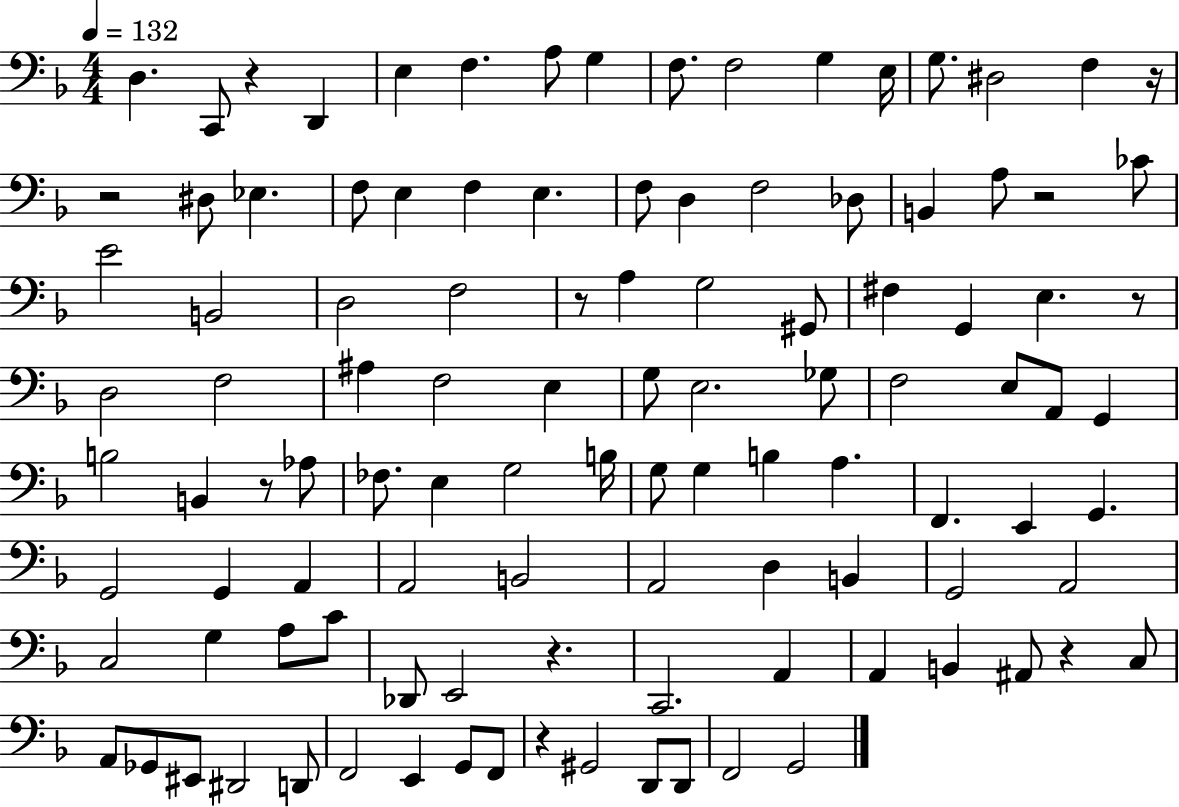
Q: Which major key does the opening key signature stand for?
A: F major